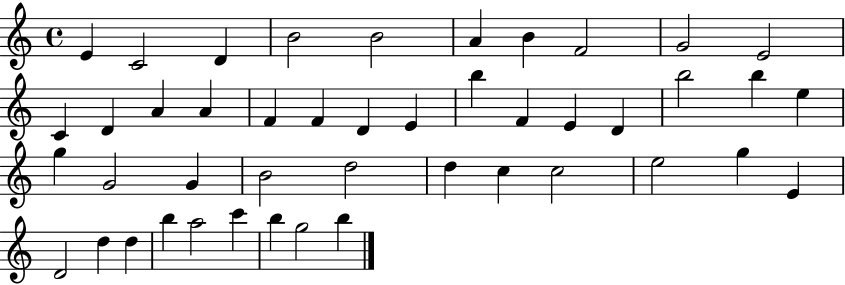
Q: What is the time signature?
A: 4/4